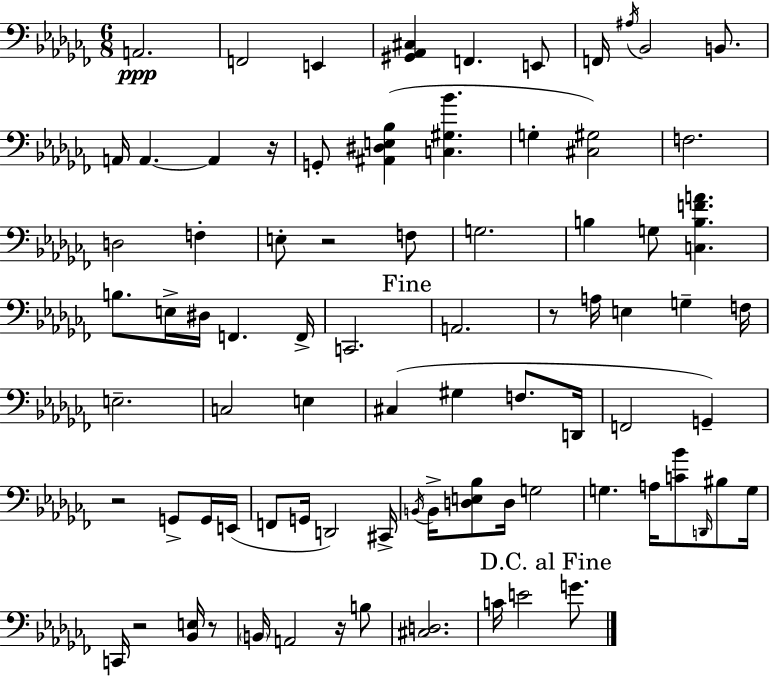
{
  \clef bass
  \numericTimeSignature
  \time 6/8
  \key aes \minor
  a,2.\ppp | f,2 e,4 | <gis, aes, cis>4 f,4. e,8 | f,16 \acciaccatura { ais16 } bes,2 b,8. | \break a,16 a,4.~ a,4 r16 | g,8-. <ais, dis e bes>4( <c gis bes'>4. | g4-. <cis gis>2) | f2. | \break d2 f4-. | e8-. r2 f8 | g2. | b4 g8 <c b f' a'>4. | \break b8. e16-> dis16 f,4. f,16-> | c,2. | \once \override Score.RehearsalMark.break-visibility = #begin-of-line-invisible \once \override Score.RehearsalMark.self-alignment-X = #RIGHT \mark "Fine" a,2. | r8 a16 e4 g4-- f16 | \break e2.-- | c2 e4 | cis4( gis4 f8. d,16 | f,2 g,4--) | \break r2 g,8-> g,16 e,16( | f,8 g,16 d,2) cis,16-> | \acciaccatura { b,16 } b,16-> <d e bes>8 d16 g2 | g4. a16 <c' bes'>8 \grace { d,16 } bis8 g16 | \break c,16 r2 <bes, e>16 r8 | \parenthesize b,16 a,2 r16 b8 | <cis d>2. | c'16 e'2 g'8. | \break \once \override Score.RehearsalMark.break-visibility = #begin-of-line-invisible \once \override Score.RehearsalMark.self-alignment-X = #RIGHT \mark "D.C. al Fine" \bar "|."
}